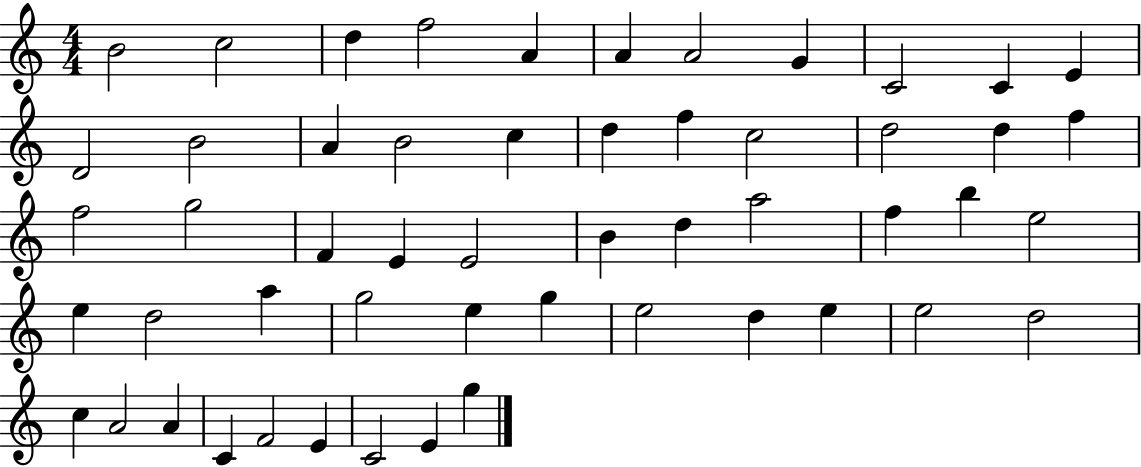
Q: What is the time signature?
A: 4/4